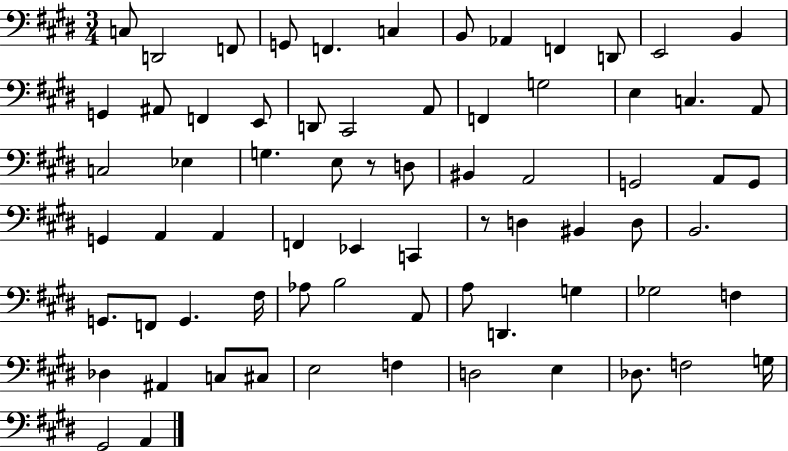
C3/e D2/h F2/e G2/e F2/q. C3/q B2/e Ab2/q F2/q D2/e E2/h B2/q G2/q A#2/e F2/q E2/e D2/e C#2/h A2/e F2/q G3/h E3/q C3/q. A2/e C3/h Eb3/q G3/q. E3/e R/e D3/e B#2/q A2/h G2/h A2/e G2/e G2/q A2/q A2/q F2/q Eb2/q C2/q R/e D3/q B#2/q D3/e B2/h. G2/e. F2/e G2/q. F#3/s Ab3/e B3/h A2/e A3/e D2/q. G3/q Gb3/h F3/q Db3/q A#2/q C3/e C#3/e E3/h F3/q D3/h E3/q Db3/e. F3/h G3/s G#2/h A2/q